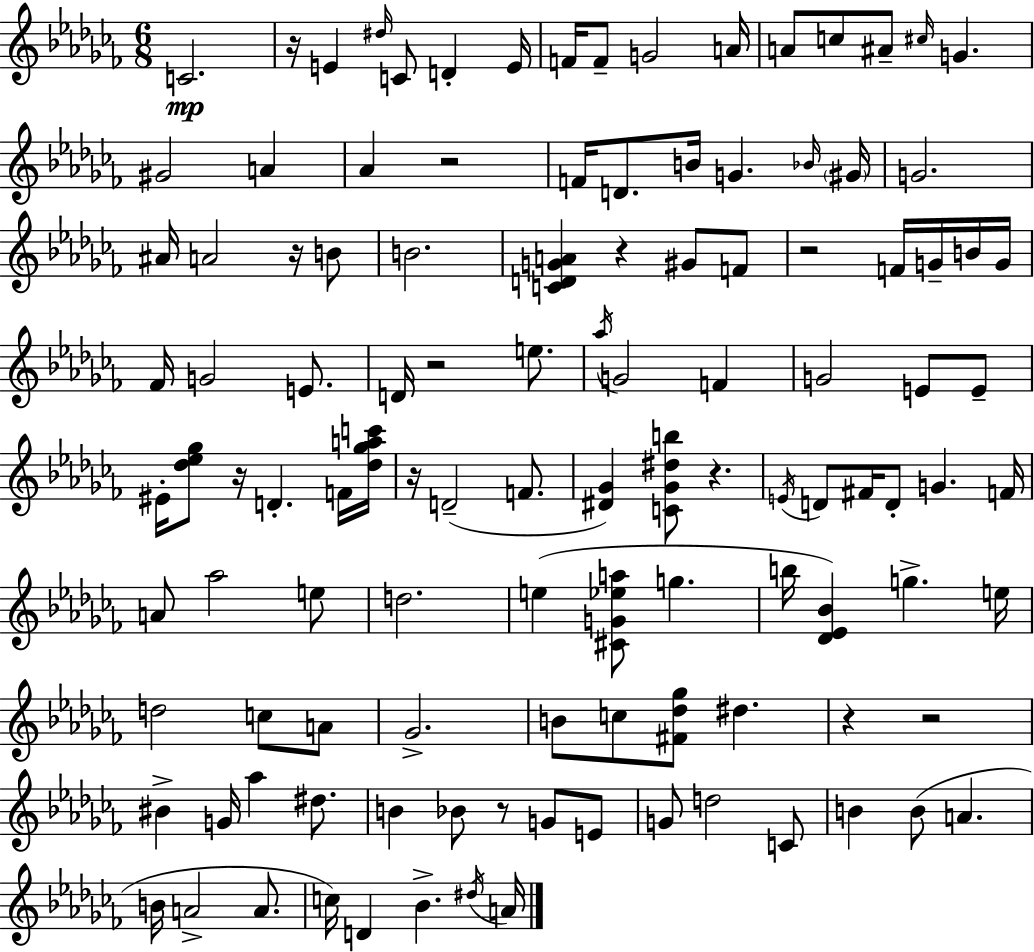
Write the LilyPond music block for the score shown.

{
  \clef treble
  \numericTimeSignature
  \time 6/8
  \key aes \minor
  c'2.\mp | r16 e'4 \grace { dis''16 } c'8 d'4-. e'16 | f'16 f'8-- g'2 a'16 | a'8 c''8 ais'8-- \grace { cis''16 } g'4. | \break gis'2 a'4 | aes'4 r2 | f'16 d'8. b'16 g'4. \grace { bes'16 } \parenthesize gis'16 | g'2. | \break ais'16 a'2 r16 b'8 | b'2. | <c' d' g' a'>4 r4 gis'8 f'8 | r2 f'16 g'16-- b'16 g'16 | \break fes'16 g'2 e'8. | d'16 r2 e''8. | \acciaccatura { aes''16 } g'2 f'4 | g'2 e'8 e'8-- | \break eis'16-. <des'' ees'' ges''>8 r16 d'4.-. f'16 <des'' ges'' a'' c'''>16 | r16 d'2--( f'8. | <dis' ges'>4) <c' ges' dis'' b''>8 r4. | \acciaccatura { e'16 } d'8 fis'16 d'8-. g'4. f'16 | \break a'8 aes''2 e''8 | d''2. | e''4( <cis' g' ees'' a''>8 g''4. | b''16 <des' ees' bes'>4) g''4.-> e''16 | \break d''2 c''8 a'8 | ges'2.-> | b'8 c''8 <fis' des'' ges''>8 dis''4. | r4 r2 | \break bis'4-> g'16 aes''4 dis''8. | b'4 bes'8 r8 g'8 e'8 | g'8 d''2 c'8 | b'4 b'8( a'4. | \break b'16 a'2-> a'8. | c''16) d'4 bes'4.-> \acciaccatura { dis''16 } a'16 | \bar "|."
}